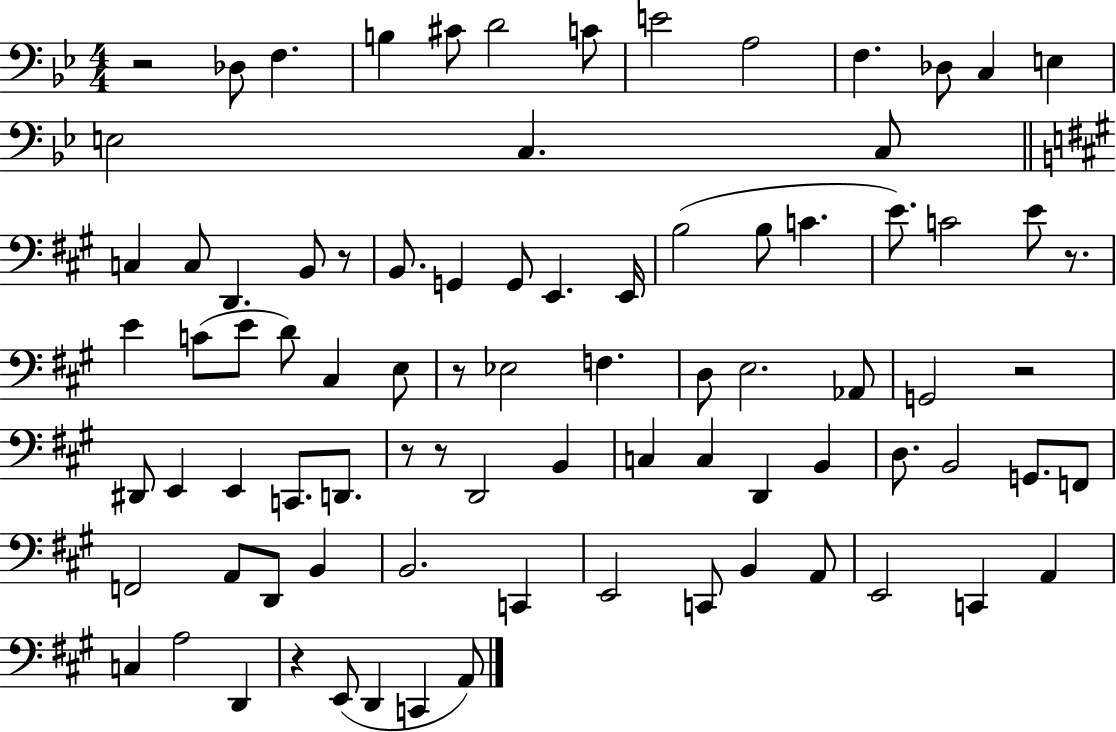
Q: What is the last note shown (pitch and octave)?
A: A2